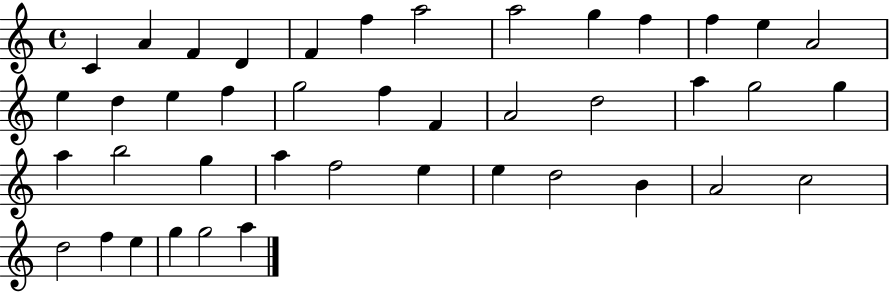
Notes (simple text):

C4/q A4/q F4/q D4/q F4/q F5/q A5/h A5/h G5/q F5/q F5/q E5/q A4/h E5/q D5/q E5/q F5/q G5/h F5/q F4/q A4/h D5/h A5/q G5/h G5/q A5/q B5/h G5/q A5/q F5/h E5/q E5/q D5/h B4/q A4/h C5/h D5/h F5/q E5/q G5/q G5/h A5/q